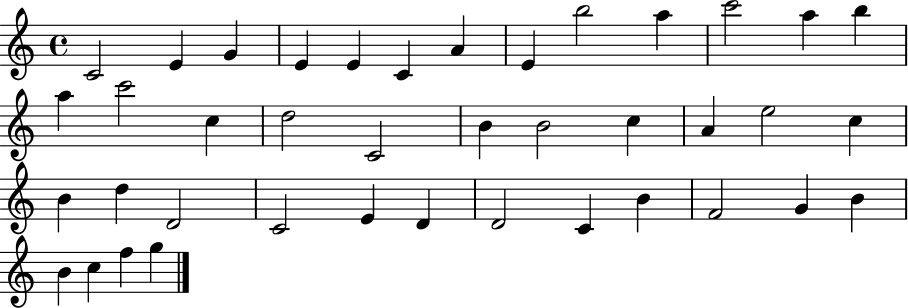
{
  \clef treble
  \time 4/4
  \defaultTimeSignature
  \key c \major
  c'2 e'4 g'4 | e'4 e'4 c'4 a'4 | e'4 b''2 a''4 | c'''2 a''4 b''4 | \break a''4 c'''2 c''4 | d''2 c'2 | b'4 b'2 c''4 | a'4 e''2 c''4 | \break b'4 d''4 d'2 | c'2 e'4 d'4 | d'2 c'4 b'4 | f'2 g'4 b'4 | \break b'4 c''4 f''4 g''4 | \bar "|."
}